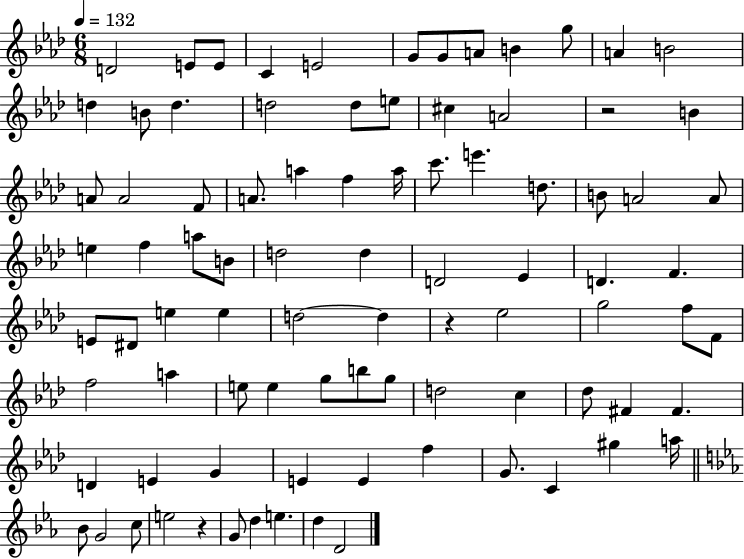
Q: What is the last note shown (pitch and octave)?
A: D4